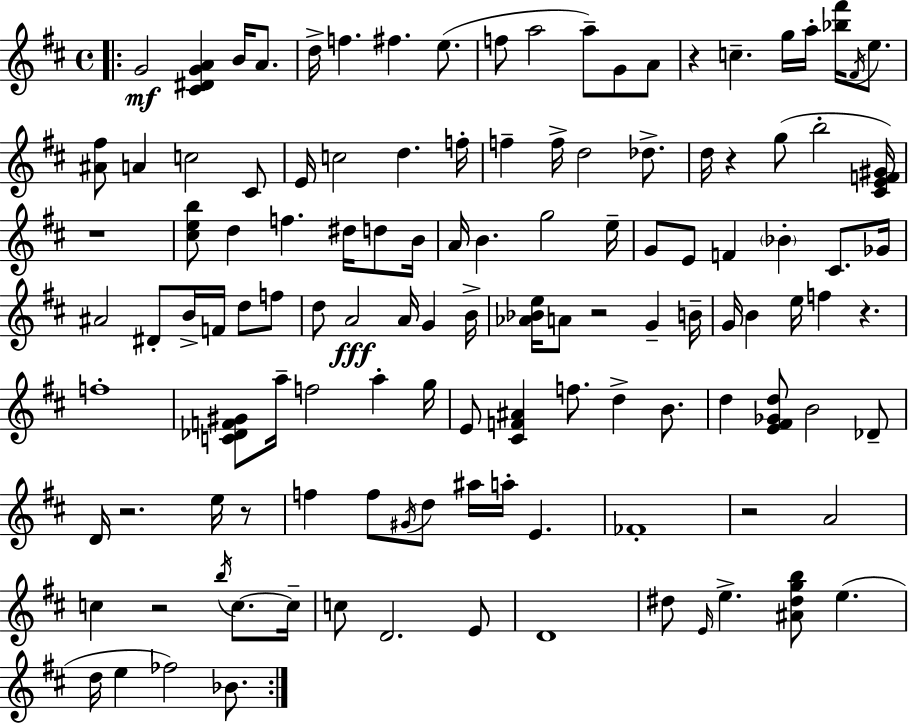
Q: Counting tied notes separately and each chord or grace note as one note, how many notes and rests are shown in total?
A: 122